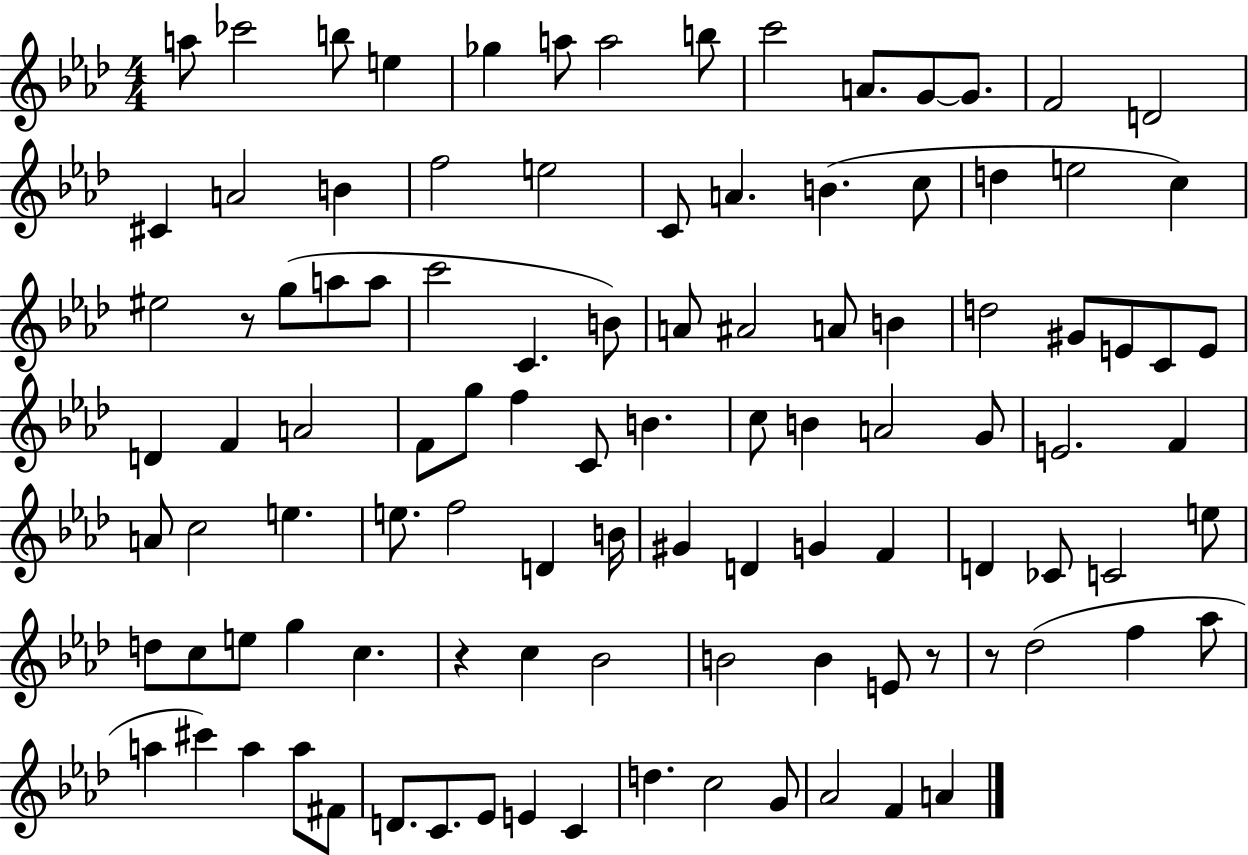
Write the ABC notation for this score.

X:1
T:
M:4/4
L:1/8
K:Ab
=a _c'4 =b =e2 | _g2 =a =a4 =b | c'4 =A3/2 G- G3/2 | F4 =D4 |
^C2 =A4 =B2 | f4 =e4 | C =A3 (=B3 c | =d2 =e4 c2) |
^e4 z (g =a =a | c'4 C3 =B) | =A ^A4 =A =B2 | =d4 ^G =E C =E |
=D2 F2 =A4 | F g f2 C =B3 | c =B2 =A4 G | =E6 F2 |
=A c4 =e3 | =e3/2 f4 =D2 =B/2 | ^G2 =D2 =G2 F2 | =D2 _C =C4 =e |
=d c =e g2 c3 | z2 c2 B4 | =B4 =B2 =E z | z (d4 f2 a |
=a2 ^c'2) =a2 =a ^F | =D3/2 C3/2 E =E2 C2 | =d3 c4 G | A4 F2 =A2 |]